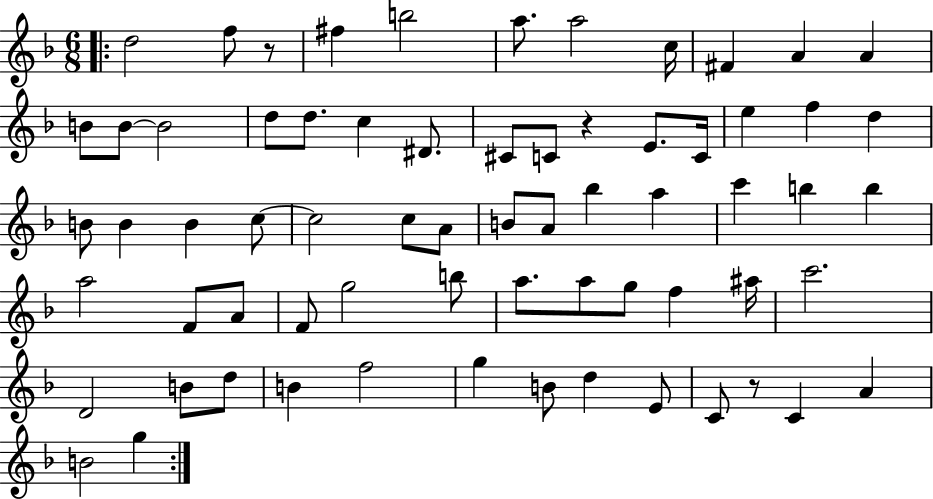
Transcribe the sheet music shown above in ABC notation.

X:1
T:
M:6/8
L:1/8
K:F
|: d4 f z | ^f2 =b4 | a3/2 a4 c/2 | ^F2 A2 A2 |
=B =B- =B4 | d d3/2 c2 ^D3/2 | ^C =C z2 E3/2 =C/2 | e2 f2 d2 |
=B =B2 =B2 c- | c4 c A | =B A _b2 a2 | c'2 =b2 =b2 |
a4 F A | F g4 =b | a3/2 a g f2 ^a/2 | c'6 |
D4 =B d | =B2 f4 | g2 =B d2 E | C z C2 A2 |
=B4 g2 :|